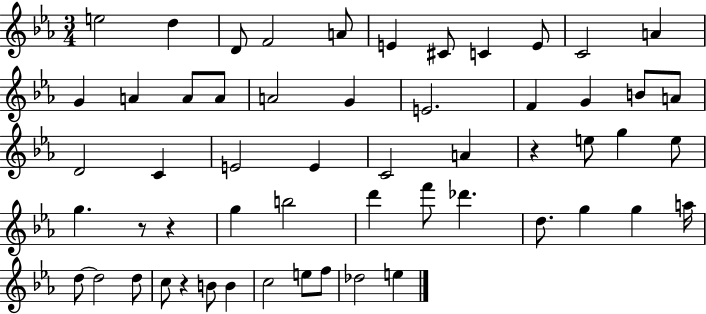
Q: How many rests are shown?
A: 4